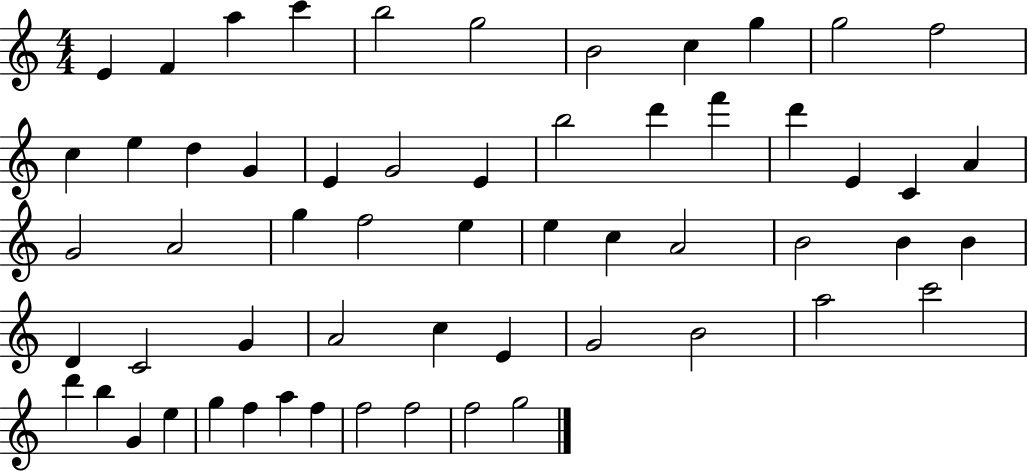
X:1
T:
M:4/4
L:1/8
K:C
E2 F2 a2 c'2 | b4 g4 | B4 c2 g2 | g4 f4 |
c2 e2 d2 G2 | E2 G4 E2 | b4 d'2 f'2 | d'2 E2 C2 A2 |
G4 A4 | g2 f4 e2 | e2 c2 A4 | B4 B2 B2 |
D2 C4 G2 | A4 c2 E2 | G4 B4 | a4 c'4 |
d'2 b2 G2 e2 | g2 f2 a2 f2 | f4 f4 | f4 g4 |]